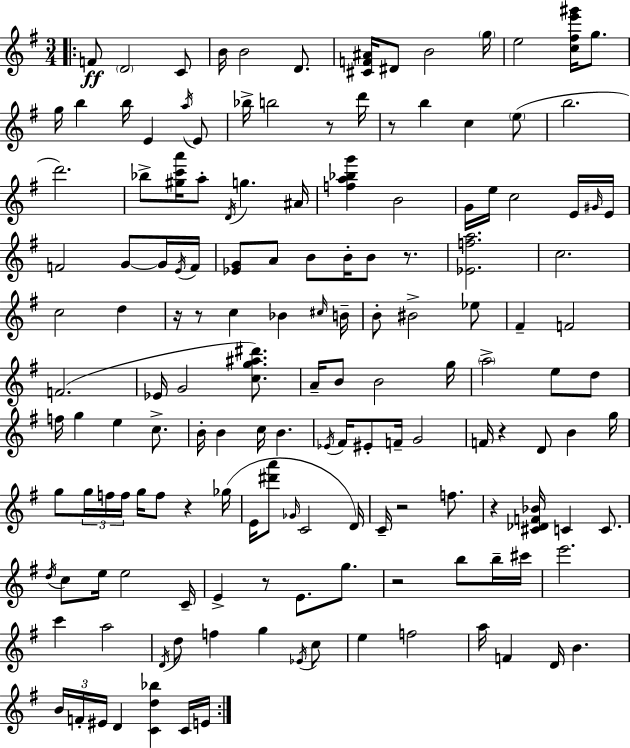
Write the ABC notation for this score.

X:1
T:
M:3/4
L:1/8
K:Em
|: !ff!=F D4 C | B/2 B4 D3/2 | [^C=F^A]/2 ^D B4 g/2 | e4 [cfe'^g']/2 =g3/2 |
g/2 b2 b/2 E2 {/a/2} E | !accent!_b/2 =b4 z d'/2 | z b2 c2 (e | b6 |
d'6) | !accent!_b [^gc'a']/2 .a {/D/2} =g3 ^A/2 | [=fa_bg']2 =B4 | G/2 e/2 c4 E/2 {^G/2} E/2 |
=F4 G- G/2 {/E/2} =F/2 | [_EG] A B .B/2 B z3/2 | [_E=fa]6 | c6 |
c4 d2 | z/2 z c2 _B2 {^c/2} !tenuto!=B/2 | .B !accent!^B4 _e | !tenuto!F2 =F4 |
(=F6 | _E/2 G4 [cg^a^d']3/2) | !tenuto!A/2 B B4 g/2 | !accent!a4 e d |
=f/2 g2 e2 !accent!c3/2 | .B/2 B2 c/2 B3 | {/_E/2} F/2 .^E !tenuto!=F/2 G4 | =F/2 z2 D B2 g/2 |
g (3g/2 =f/2 =f/2 g/2 =f z2 (_g/2 | E/2 [^d'a'] {_G/2} C4 =D/2) | !tenuto!C/2 z4 =f3/2 | z2 [^C_D=F_B]/2 =C2 =C3/2 |
{/d/2} c e/2 e4 !tenuto!C/2 | !accent!E2 z E3/2 g3/2 | z4 b !tenuto!b/2 ^c'/2 | e'6 |
c'2 a4 | {/D/2} d =f2 g2 {/_E/2} c | e2 =f4 | a/2 =F2 D/2 B3 |
(3B/2 .=F/2 ^E/2 D2 [Cd_b]2 C/2 =E/2 :|